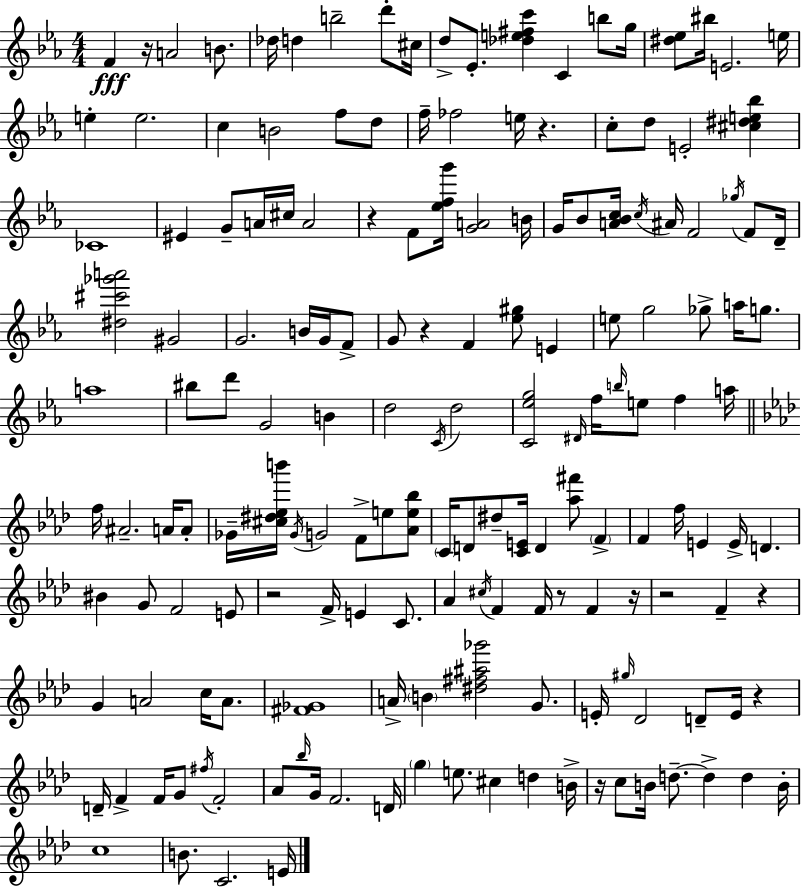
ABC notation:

X:1
T:
M:4/4
L:1/8
K:Eb
!fff!F2 z/2 =A4 =B3/2 | _d/2 =d2 !tenuto!=b4 .=d' ^c/2 | !accent!d .E3/2 [_d=e^fc']2 C2 =b g/2 | [^de] ^b/2 =E6 =e/2 |
.=e2 =e6 | c2 =B4 f d | !tenuto!f/2 _f4 =e/2 z3 | .c d .=E4 [^c^d=eb]2 |
_C8 | ^E2 !tenuto!G =A/2 ^c/2 =A4 | z2 F [efg']/2 [G=A]4 =B/2 | G/2 B [=ABc]/2 {/c/2} ^A/2 F4 {/_g/2} F !tenuto!D/2 |
[^d^c'_g'=a']4 ^G4 | G6 =B/2 G/2 !accent!F | G z2 F2 [e^g] =E2 | =e g4 !accent!_g =a/2 =g3/2 |
=a8 | ^b d' G4 =B2 | d4 {/C/2} d4 | [Ceg]4 {^D/2} f/2 {=b/2} =e f2 =a/2 ||
K:Ab
f/2 !tenuto!^A6 =A/2 .=A | !tenuto!_G/2 [^c^de=b']/2 {/_G/2} =G4 !accent!F =e [A=e_b] | C/2 =D !tenuto!^d [C=E]/2 =D2 [a^f'] !accent!=F2 | F2 f/2 =E2 !accent!=E/2 =D3 |
^B2 G F4 =E | z4 !accent!F/2 =E2 C3/2 | A2 {/^c/2} F2 F/2 z F2 z/2 | z4 !tenuto!F2 z2 |
G2 =A4 c/2 =A3/2 | [^F_G]8 | !accent!=A/2 =B2 [^d^f^a_g']4 =G3/2 | .=E/2 {^g/2} D4 !tenuto!=D =E/2 z2 |
!tenuto!=D/2 !accent!F2 F/2 G {/^f/2} .=F4 | A {b/2} G/2 F6 =D/2 | g2 =e3/2 ^c2 =d2 !accent!=B/2 | z/2 c =B/2 !tenuto!=d3/2- !accent!=d2 =d2 .=B/2 |
c8 | =B3/2 C6 =E/2 |]